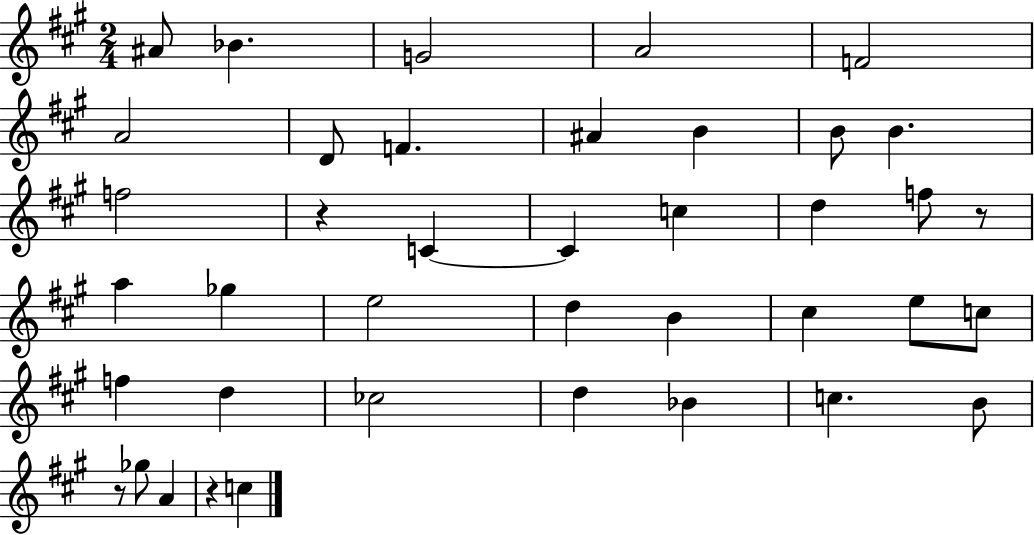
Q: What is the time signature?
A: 2/4